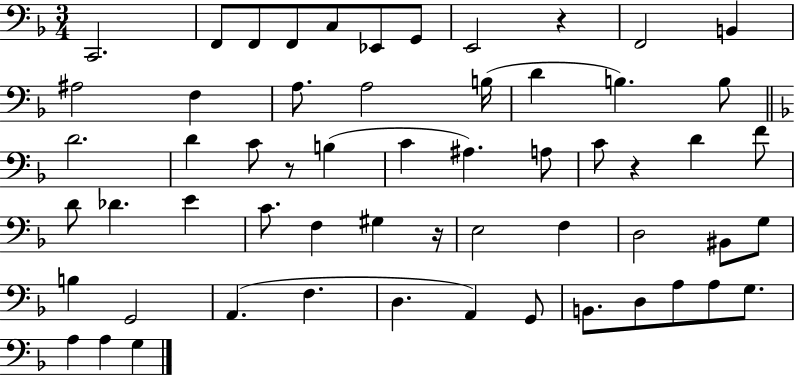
C2/h. F2/e F2/e F2/e C3/e Eb2/e G2/e E2/h R/q F2/h B2/q A#3/h F3/q A3/e. A3/h B3/s D4/q B3/q. B3/e D4/h. D4/q C4/e R/e B3/q C4/q A#3/q. A3/e C4/e R/q D4/q F4/e D4/e Db4/q. E4/q C4/e. F3/q G#3/q R/s E3/h F3/q D3/h B#2/e G3/e B3/q G2/h A2/q. F3/q. D3/q. A2/q G2/e B2/e. D3/e A3/e A3/e G3/e. A3/q A3/q G3/q